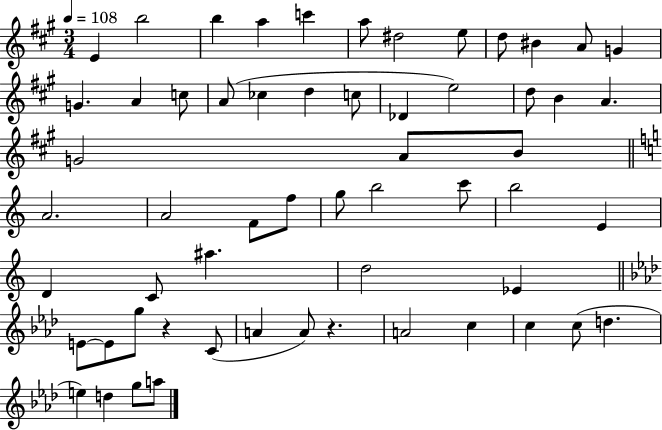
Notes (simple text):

E4/q B5/h B5/q A5/q C6/q A5/e D#5/h E5/e D5/e B#4/q A4/e G4/q G4/q. A4/q C5/e A4/e Cb5/q D5/q C5/e Db4/q E5/h D5/e B4/q A4/q. G4/h A4/e B4/e A4/h. A4/h F4/e F5/e G5/e B5/h C6/e B5/h E4/q D4/q C4/e A#5/q. D5/h Eb4/q E4/e E4/e G5/e R/q C4/e A4/q A4/e R/q. A4/h C5/q C5/q C5/e D5/q. E5/q D5/q G5/e A5/e